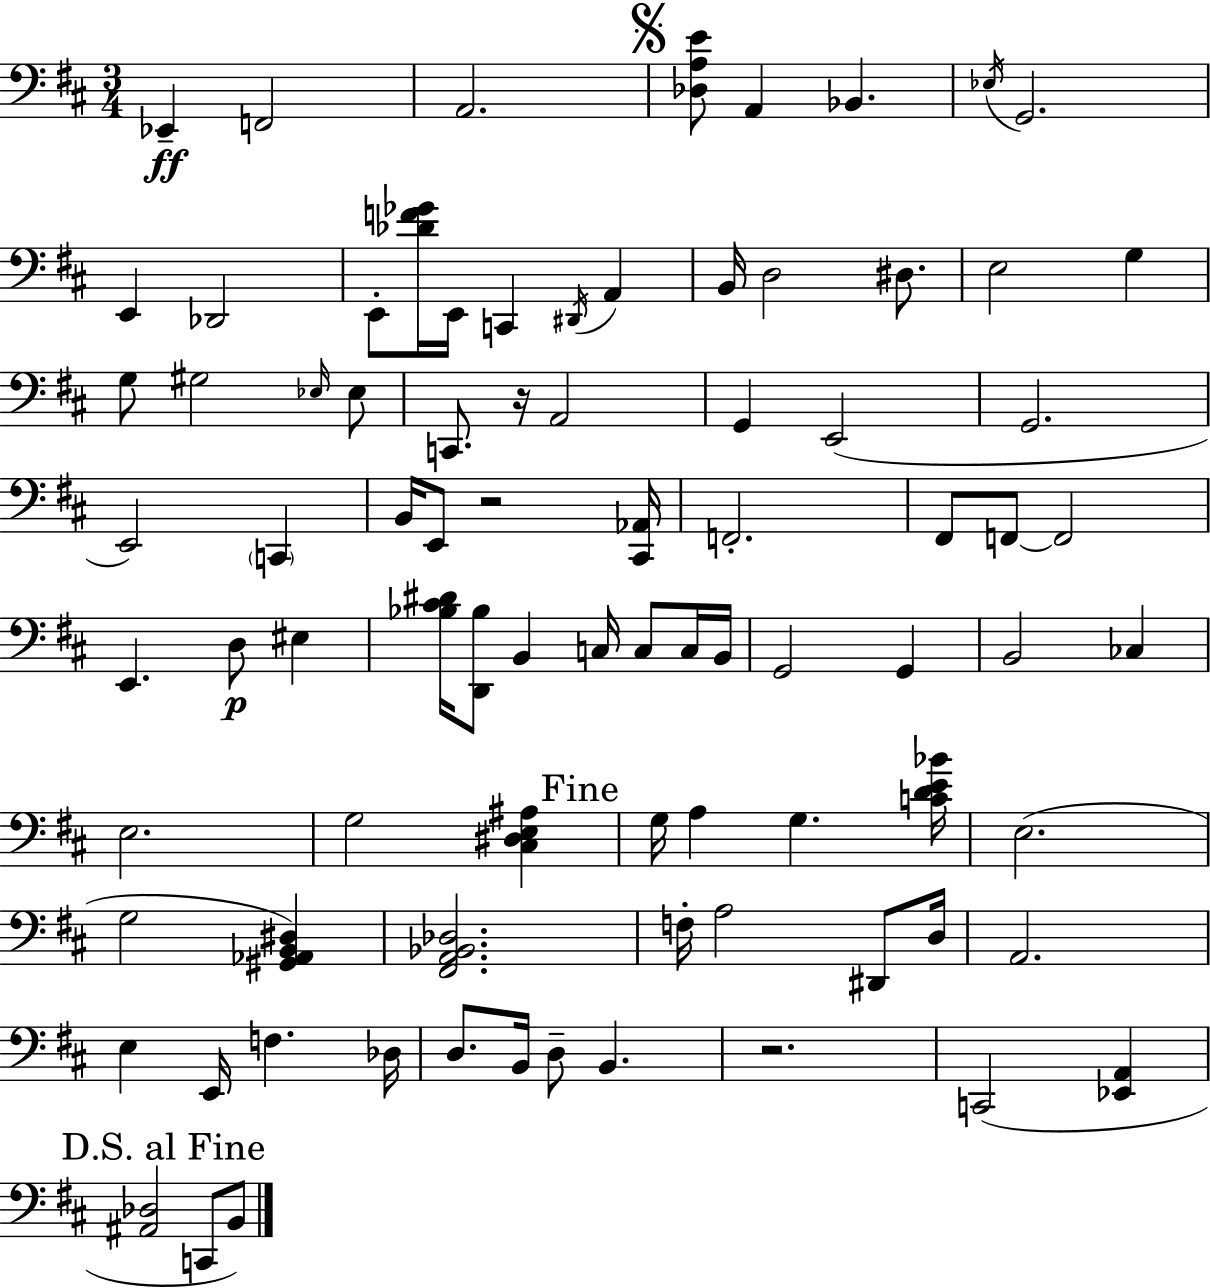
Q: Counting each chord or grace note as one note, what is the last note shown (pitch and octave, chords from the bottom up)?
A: B2